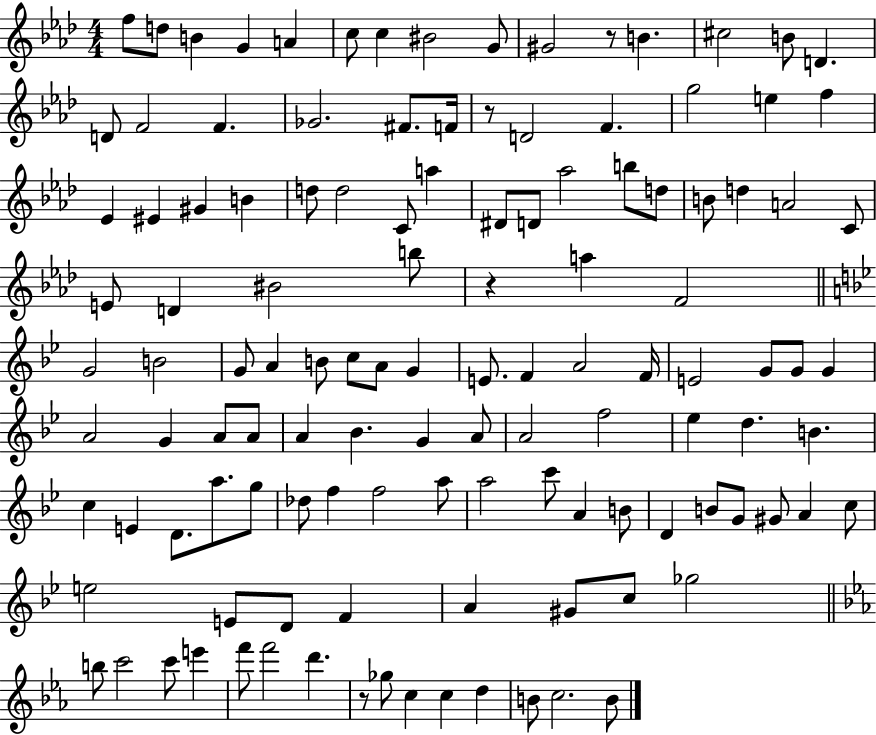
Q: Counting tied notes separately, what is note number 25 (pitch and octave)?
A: F5